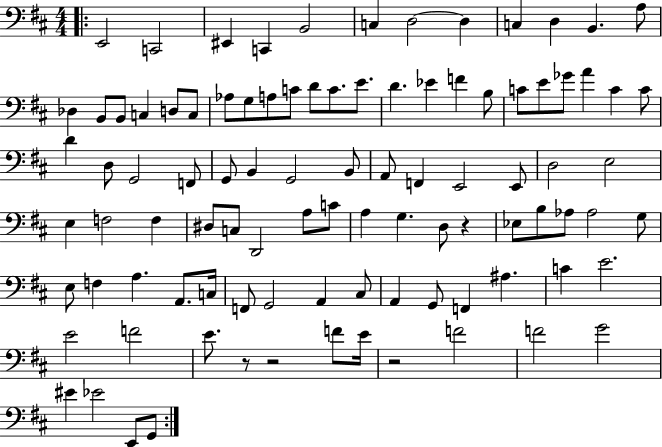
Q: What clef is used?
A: bass